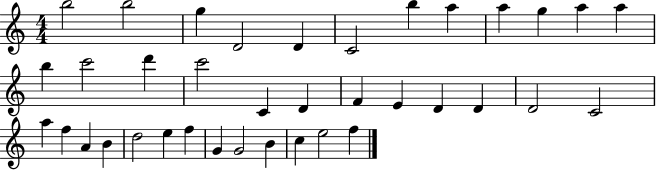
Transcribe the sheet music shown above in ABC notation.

X:1
T:
M:4/4
L:1/8
K:C
b4 b4 | g2 D4 D2 | C4 b2 a2 | a2 g2 a2 a2 |
b2 c'4 d'2 | c'4 C2 D2 | F2 E2 D2 D2 | D4 C4 |
a2 f2 A2 B2 | d4 e2 f2 | G2 G4 B2 | c2 e4 f2 |]